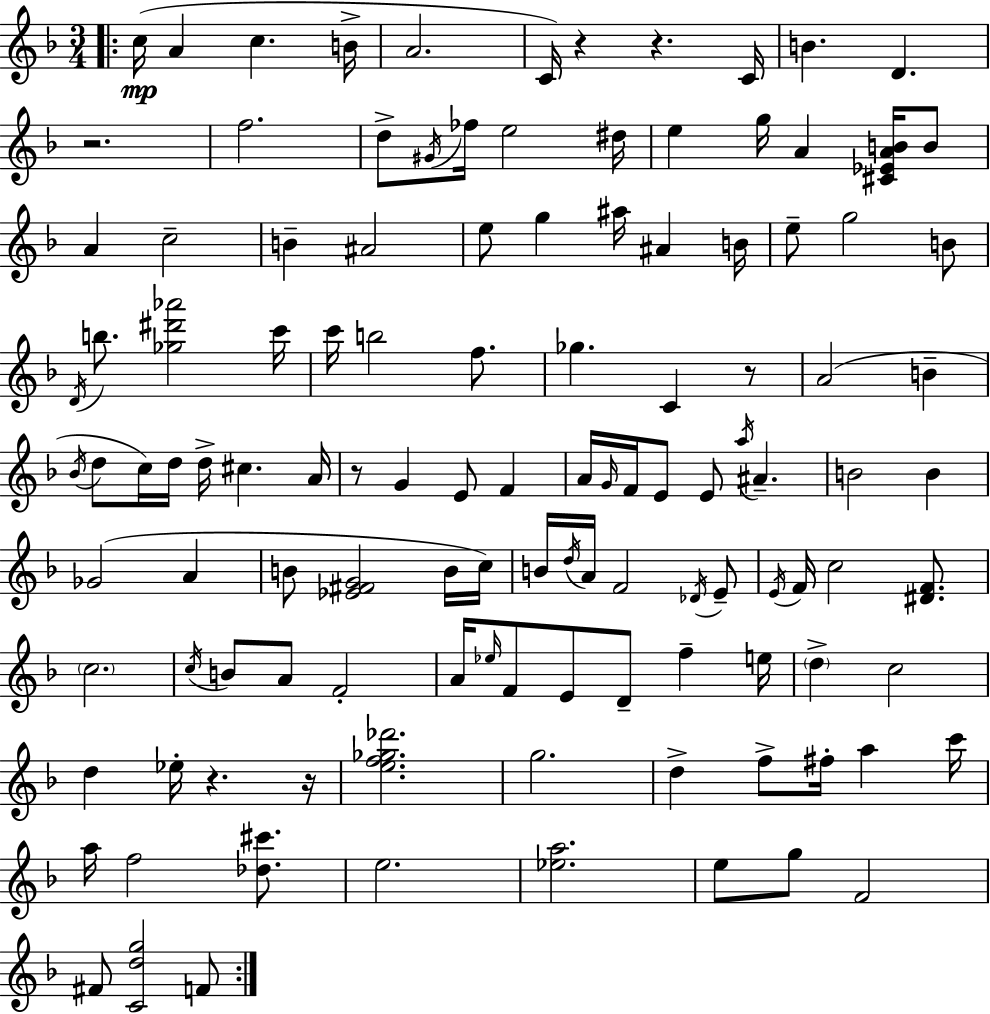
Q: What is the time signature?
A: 3/4